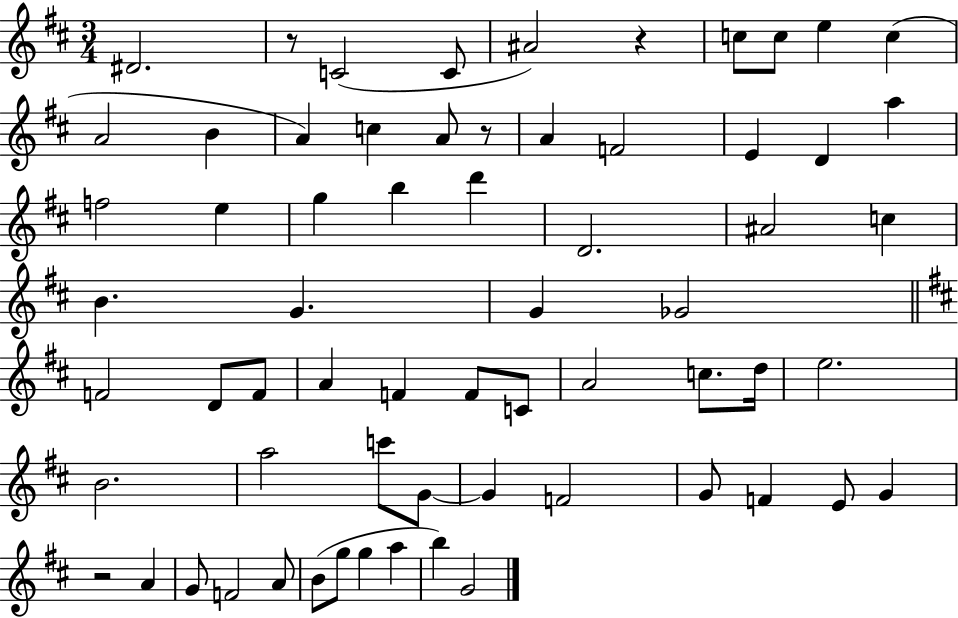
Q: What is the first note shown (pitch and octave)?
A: D#4